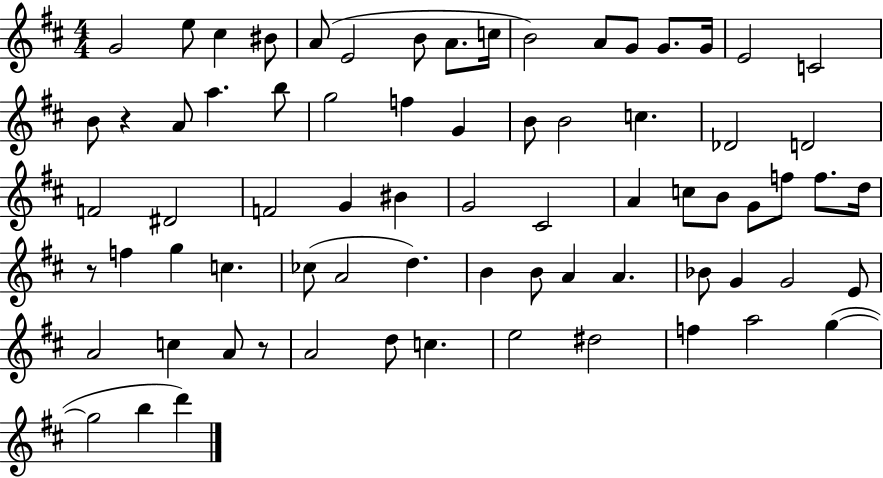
{
  \clef treble
  \numericTimeSignature
  \time 4/4
  \key d \major
  g'2 e''8 cis''4 bis'8 | a'8( e'2 b'8 a'8. c''16 | b'2) a'8 g'8 g'8. g'16 | e'2 c'2 | \break b'8 r4 a'8 a''4. b''8 | g''2 f''4 g'4 | b'8 b'2 c''4. | des'2 d'2 | \break f'2 dis'2 | f'2 g'4 bis'4 | g'2 cis'2 | a'4 c''8 b'8 g'8 f''8 f''8. d''16 | \break r8 f''4 g''4 c''4. | ces''8( a'2 d''4.) | b'4 b'8 a'4 a'4. | bes'8 g'4 g'2 e'8 | \break a'2 c''4 a'8 r8 | a'2 d''8 c''4. | e''2 dis''2 | f''4 a''2 g''4~( | \break g''2 b''4 d'''4) | \bar "|."
}